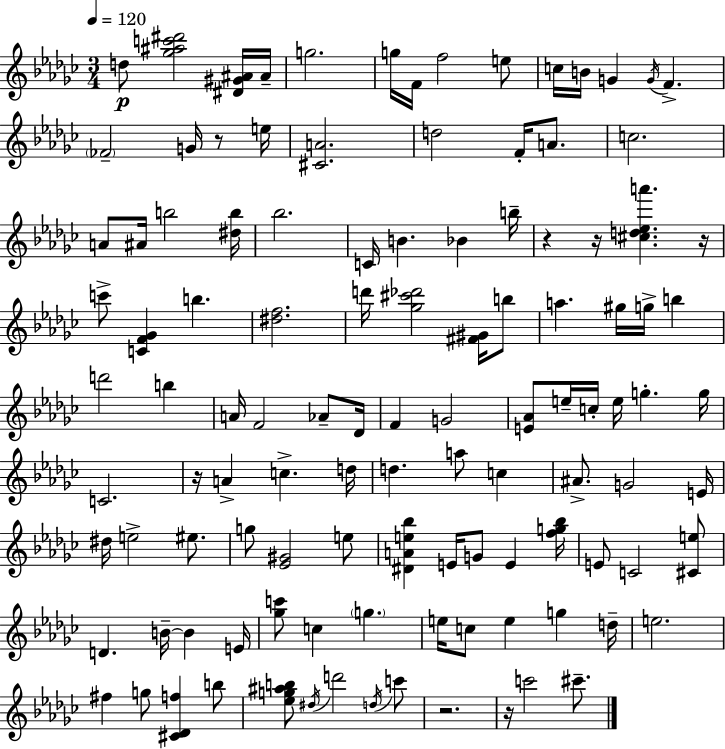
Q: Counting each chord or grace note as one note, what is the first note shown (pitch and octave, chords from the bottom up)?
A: D5